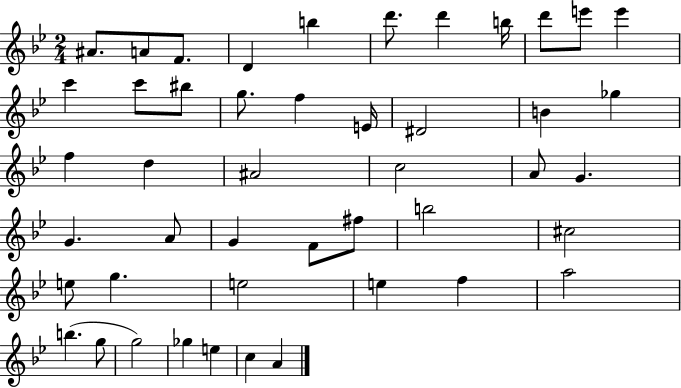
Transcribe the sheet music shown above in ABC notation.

X:1
T:
M:2/4
L:1/8
K:Bb
^A3/2 =A F3/2 | D2 =b2 | d'3/2 d'2 =b/2 | d' =e' =e'2 |
c'2 c' ^b | g3/2 f2 =E/2 | ^D4 | =B2 _g2 |
f2 d2 | ^A4 | c4 | A G3 |
G3 A | G2 F ^f | =b4 | ^c4 |
=e g3 | =e4 | =e2 f2 | a4 |
(=b3 g | g4) | _g2 =e2 | c2 A2 |]